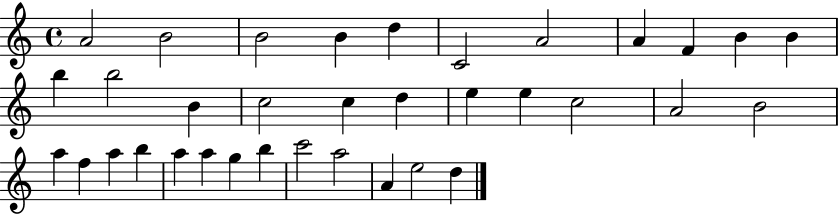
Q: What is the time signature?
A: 4/4